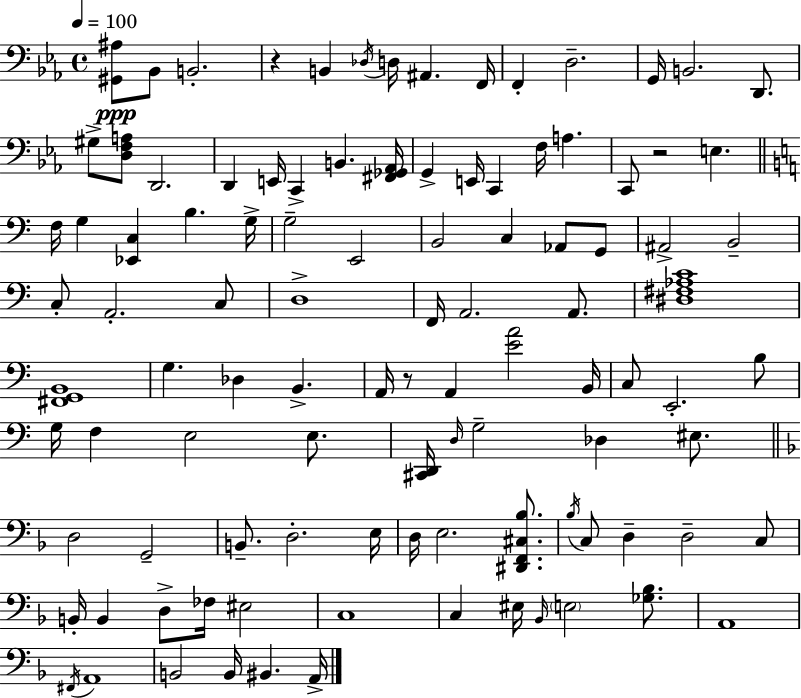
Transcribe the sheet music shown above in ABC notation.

X:1
T:
M:C
L:1/8
Q:1/4=100
K:Cm clef=bass
!ppp![^G,,^A,] B,, .=B,,6 | z2 =B,,2 {/_D,/2} =D,/2 ^A,,3 F,,/2 | .F,,2 !tenuto!D,6 | G,,/2 =B,,6 D,,3/2 |
!accent!^G, [D,F,=A,] D,,6 | D,,2 =E,,/2 !accent!C,,2 =B,,3 [^F,,_G,,A,,]/2 | !accent!G,,2 =E,,/2 C,,2 F,/2 =A,3 | C,, z4 =E,3 ||
K:C clef=bass
F,/2 G,2 [_E,,C,]2 B,3 !accent!G,/2 | !tenuto!G,4 E,,4 | B,,4 C,2 _A,, G,, | !accent!^A,,4 !tenuto!B,,4 |
.C, .A,,6 C, | !accent!D,8 | F,,/2 A,,6 A,,3/2 | [^D,^F,_A,C]8 |
[^F,,G,,B,,]8 | G,3 _D,2 !accent!B,,3 | A,,/2 z A,,2 [EA]4 B,,/2 | C, .E,,6 B, |
G,/2 F,2 E,4 E,3/2 | [^C,,D,,]/2 {D,/2} !tenuto!G,4 _D,2 ^E,3/2 ||
K:F clef=bass
D,4 !tenuto!G,,4 | !tenuto!=B,,3/2 .D,6 E,/2 | D,/2 E,6 [^D,,F,,^C,B,]3/2 | {/B,/2} C, !tenuto!D,2 !tenuto!D,4 C, |
.=B,,/2 =B,,2 !accent!D, _F,/2 ^E,4 | C,8 | C,2 ^E,/2 {B,,/2} =E,4 [_G,B,]3/2 | A,,8 |
{/^F,,/2} A,,8 | =B,,4 =B,,/2 ^B,,3 !accent!A,,/2 |]